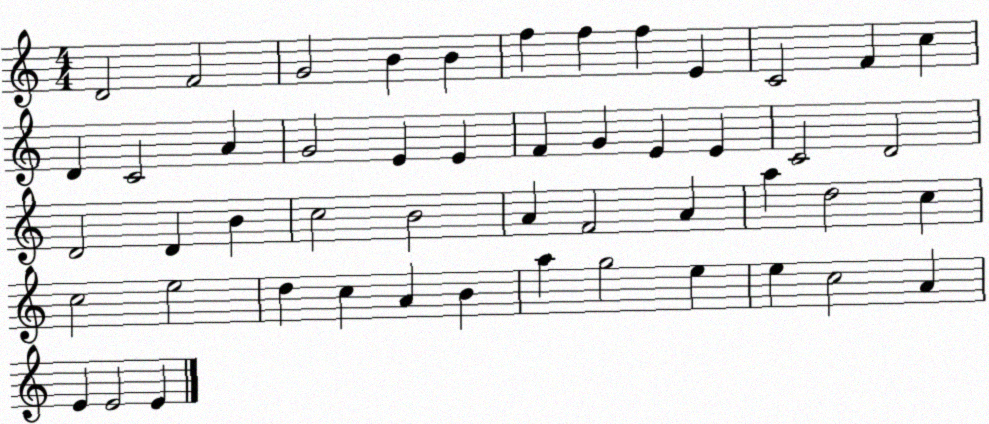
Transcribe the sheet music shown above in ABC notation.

X:1
T:
M:4/4
L:1/8
K:C
D4 F4 | G4 B2 B2 | f2 f2 f2 E2 | C4 F2 c2 |
D2 C4 A2 | G4 E2 E2 | F2 G2 E2 E2 | C4 D4 |
D4 D2 B2 | c4 B4 | A2 F4 A2 | a2 d4 c2 |
c4 e4 | d2 c2 A2 B2 | a2 g4 e2 | e2 c4 A2 |
E2 E4 E2 |]